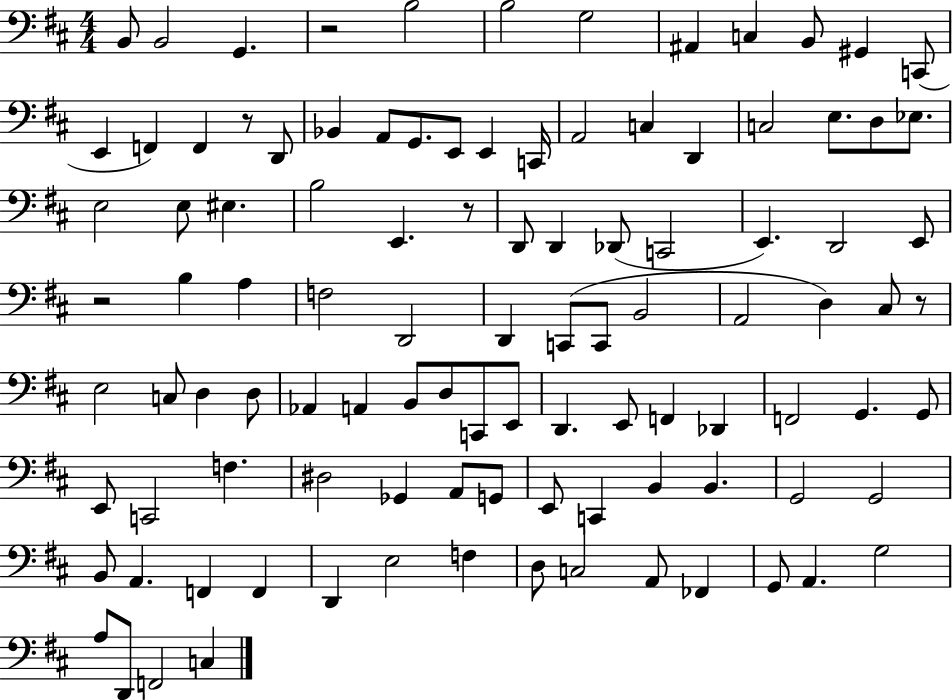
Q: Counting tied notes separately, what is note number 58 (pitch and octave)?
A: B2